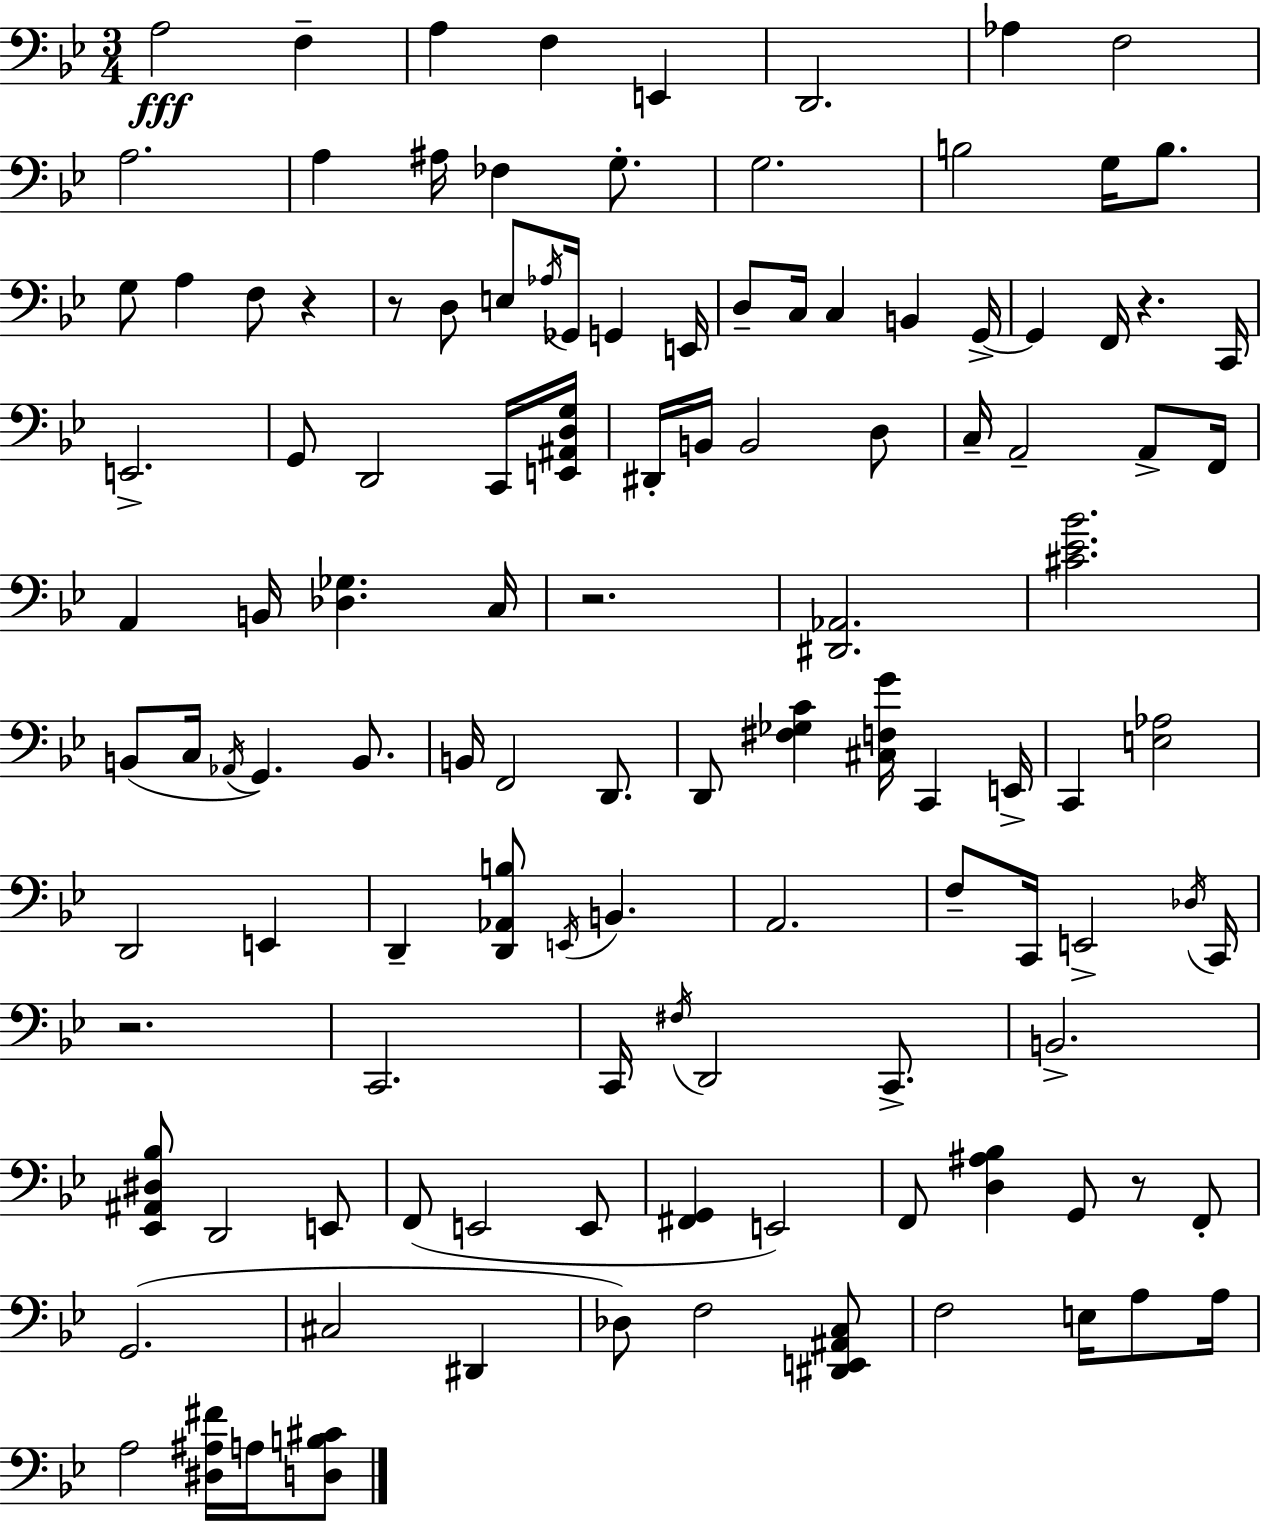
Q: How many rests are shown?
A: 6